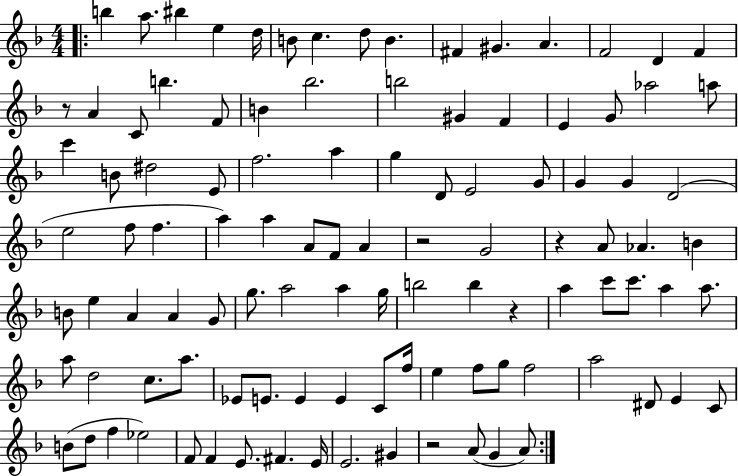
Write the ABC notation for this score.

X:1
T:
M:4/4
L:1/8
K:F
|: =b2 a3/2 ^b2 e2 d/2 | =B c3 d =B3 | ^F2 ^G3 A3 | F4 D2 F2 |
z A2 C =b3 F | =B2 _b6 | =b4 ^G2 F2 | E2 G _a4 =a |
c'2 =B ^d4 E | f6 a2 | g2 D E4 G | G2 G2 (D4 |
e4 f f3 | a2) a2 A F A2 | z4 G4 | z2 A _A3 =B2 |
=B e2 A2 A2 G | g3/2 a4 a2 g/2 | =b4 =b2 z2 | a2 c' c'3/2 a2 a3/2 |
a d4 c3/2 a3/2 | _E =E3/2 =E2 =E2 C f/2 | e2 f g f4 | a4 ^D E2 C |
(=B d f2 _e4) | F F2 E3/2 ^F3 E/2 | E6 ^G2 | z4 (A G2 A) :|